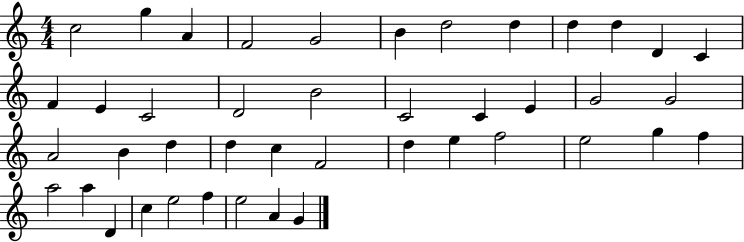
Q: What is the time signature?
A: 4/4